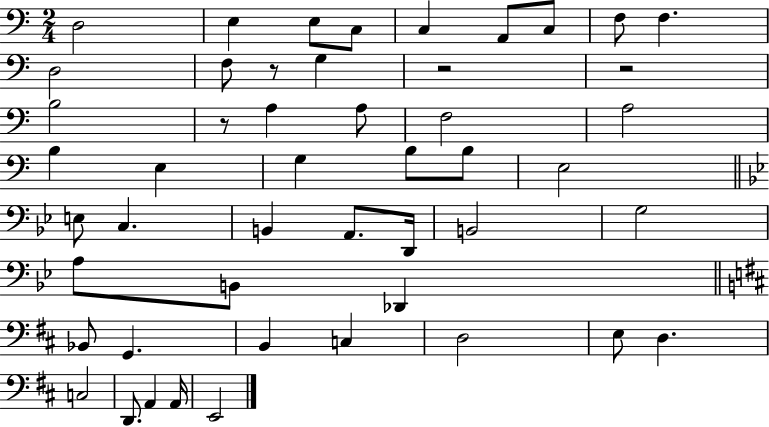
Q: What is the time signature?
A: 2/4